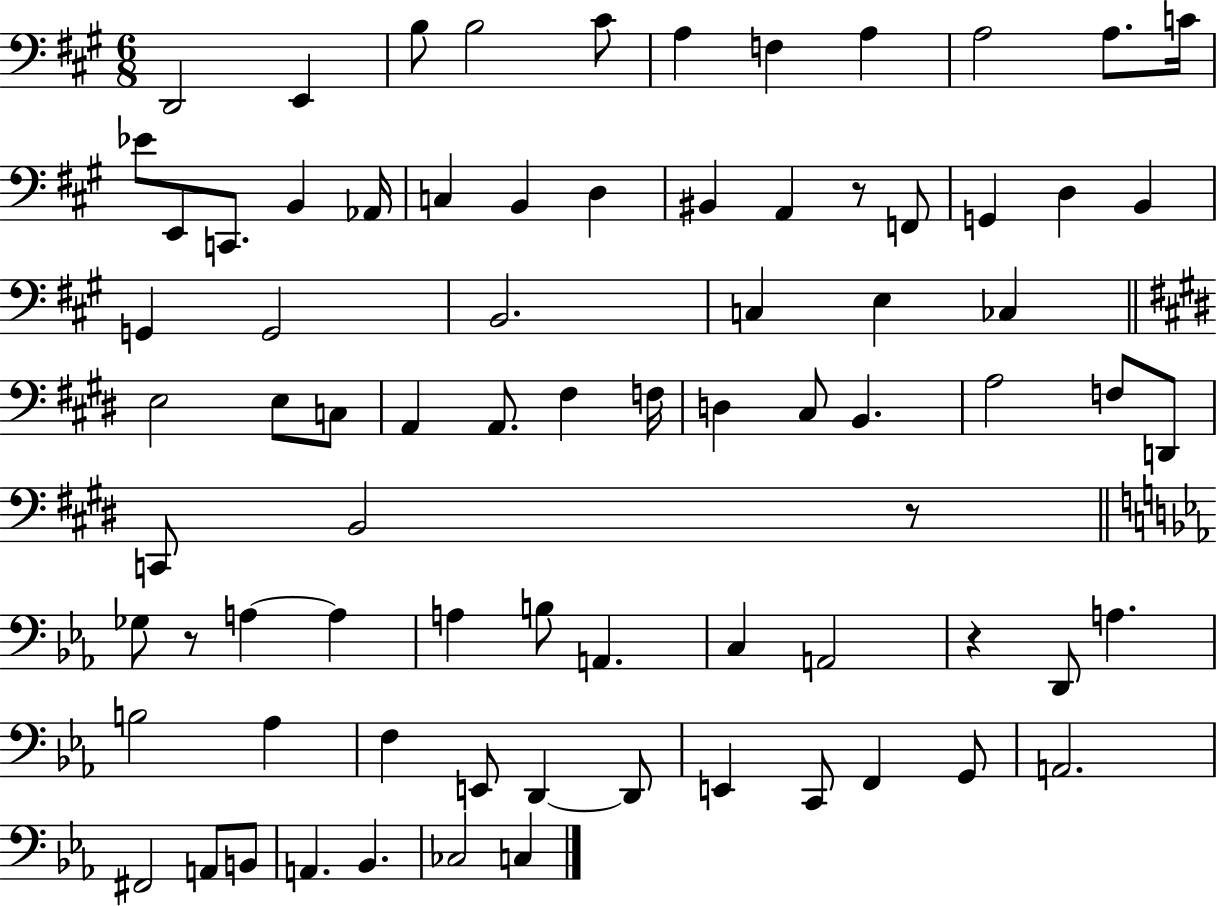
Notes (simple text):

D2/h E2/q B3/e B3/h C#4/e A3/q F3/q A3/q A3/h A3/e. C4/s Eb4/e E2/e C2/e. B2/q Ab2/s C3/q B2/q D3/q B#2/q A2/q R/e F2/e G2/q D3/q B2/q G2/q G2/h B2/h. C3/q E3/q Cb3/q E3/h E3/e C3/e A2/q A2/e. F#3/q F3/s D3/q C#3/e B2/q. A3/h F3/e D2/e C2/e B2/h R/e Gb3/e R/e A3/q A3/q A3/q B3/e A2/q. C3/q A2/h R/q D2/e A3/q. B3/h Ab3/q F3/q E2/e D2/q D2/e E2/q C2/e F2/q G2/e A2/h. F#2/h A2/e B2/e A2/q. Bb2/q. Cb3/h C3/q